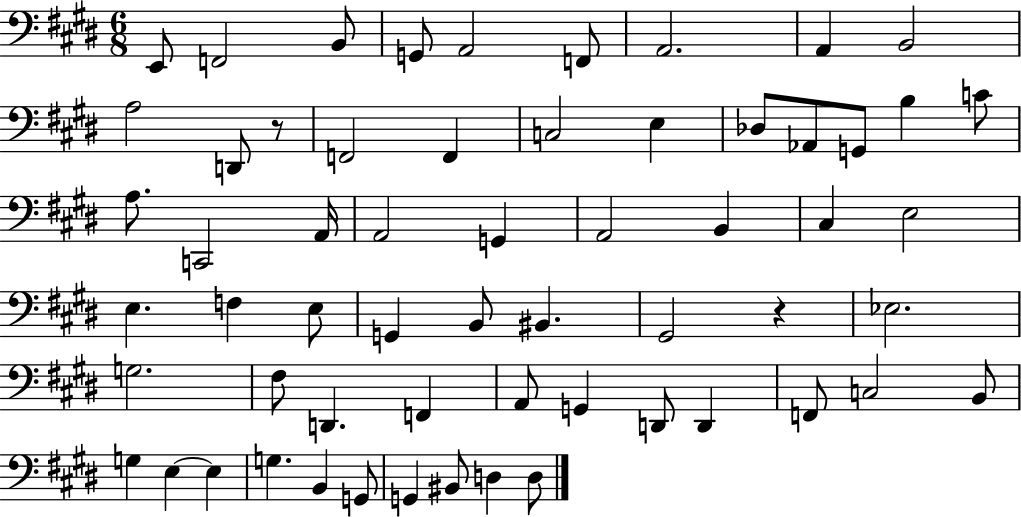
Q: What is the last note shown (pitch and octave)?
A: D3